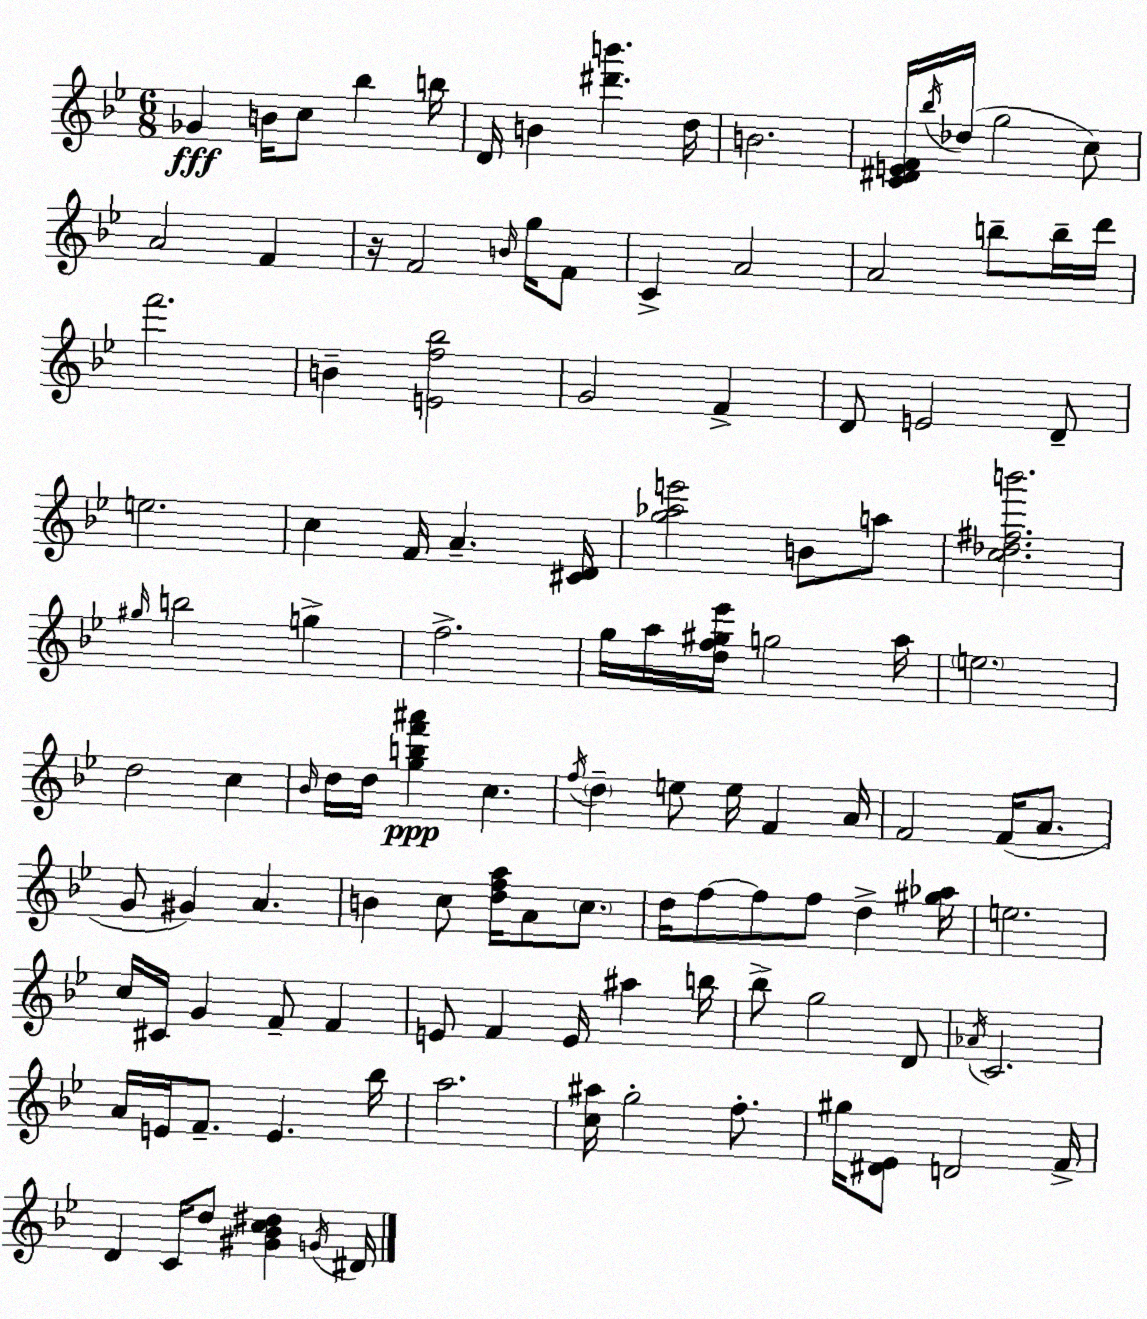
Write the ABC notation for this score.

X:1
T:
M:6/8
L:1/8
K:Bb
!fff!_G2 =B/2 c _b2 =b/2 | D/2 =B2 [^d'=b']3 =d/2 | =B6 | [C^D=EF]/2 {/b/2} (_d/2 g4 c) |
A4 F2 | z/2 F4 {=B/2} g/2 F | !accent!C2 A4 | A4 !tenuto!=b !tenuto!=b/2 d'/2 |
f'6 | !tenuto!=B2 [=Ef_b]4 | G4 !accent!F2 | D =E4 !tenuto!D |
=e6 | c2 F/2 !tenuto!A3 [^CD]/2 | [g_a=e']4 =B =a | [c_d^f=b']6 |
{^g/2} =b4 !accent!=g2 | !accent!f6 | g/2 a/2 [df^ge']/2 =g4 a/2 | =e6 |
d4 c2 | {B/2} d/2 d/2 !ppp![g=bf'^a']2 c3 | {/f/2} !tenuto!d2 =e =e/2 F2 A/2 | F4 (F/2 A3/2 |
G ^G2) A3 | =B2 c [dfa]/2 A c3/2 | d/2 f- f f !accent!d2 [^g_a]/2 | =e6 |
c/2 ^C/2 G2 !tenuto!F F2 | =E F2 =E/2 ^a2 =b/2 | !accent!b g4 D | {/_A/2} C6 |
A/2 =E/2 !tenuto!F3/2 =E3 b/2 | a6 | [c^a]/2 .g4 .f3/2 | ^g/2 [^DE] =D4 !accent!F/2 |
D2 C/2 d [^GBc^d]2 {/=G/2} ^D/2 |]